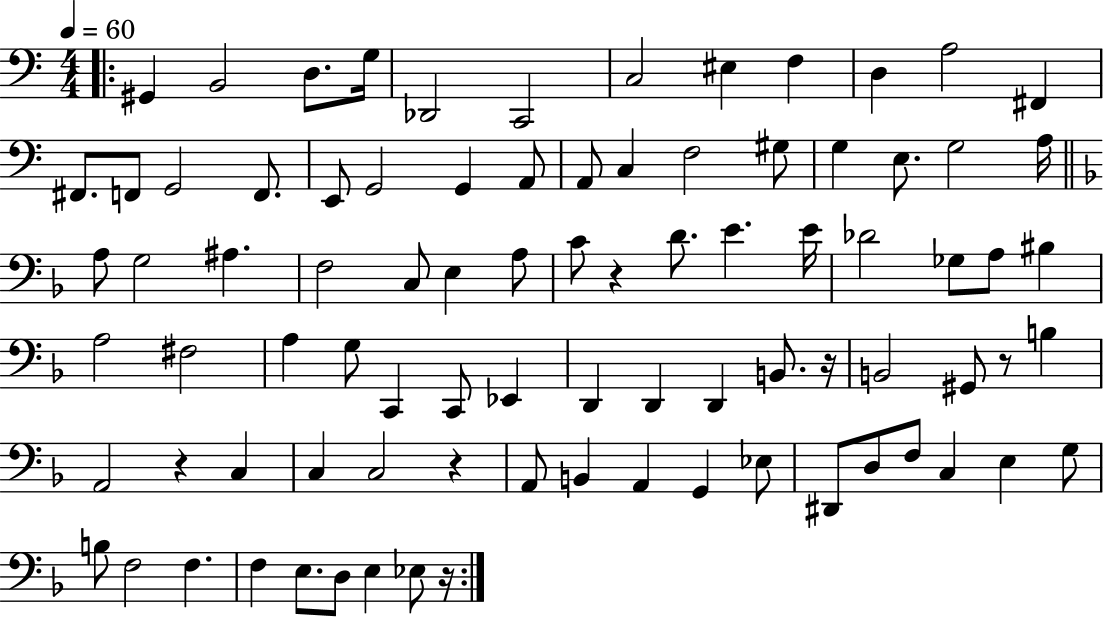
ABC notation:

X:1
T:
M:4/4
L:1/8
Q:1/4=60
K:C clef=bass
|: ^G,,2 B,,4 D,3/2 =G,/2 | _D,,4 C,,4 | C,4 ^E,2 F,2 | D,2 A,4 ^F,,2 |
^F,,3/2 =F,, G,,4 =F,,3/2 | E,, G,,4 G,,2 A,, | A,, C,2 F,4 ^G, | G,2 E,3/2 G,4 A,/2 ||
K:Dm clef=bass
A, G,4 ^A,3 | F,4 C, E,2 A, | C z2 D3/2 E3 E/2 | _D4 _G, A, ^B,2 |
A,4 ^F,4 | A,2 G, C,,2 C,, _E,,2 | D,,2 D,,2 D,,2 =B,,3/2 z/2 | =B,,4 ^G,, z =B,2 |
A,,4 z2 C,2 | C,2 C,4 z2 | A,, =B,,2 A,,2 G,,2 _E, | ^D,, =D, F, C,2 E,2 G, |
=B, F,4 F,3 | F,2 E,3/2 D, E,2 _E, z/2 :|